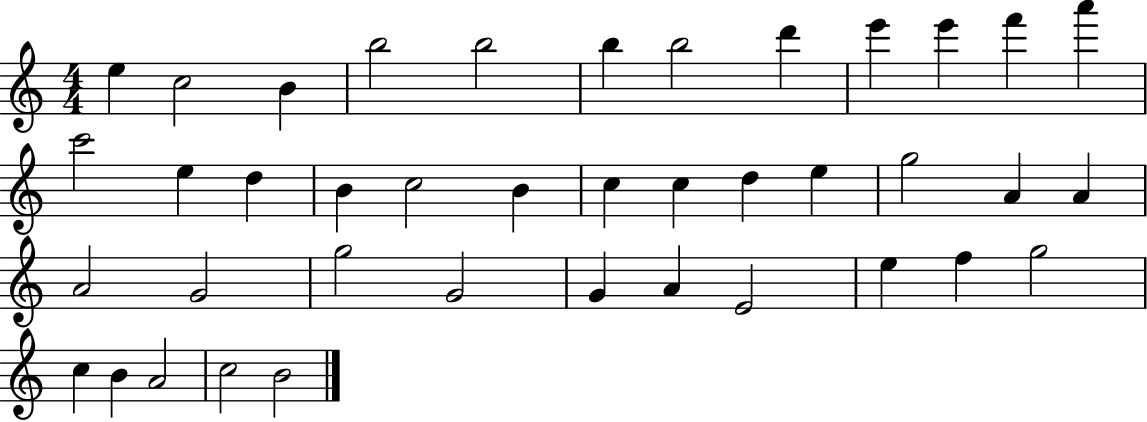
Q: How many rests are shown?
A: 0